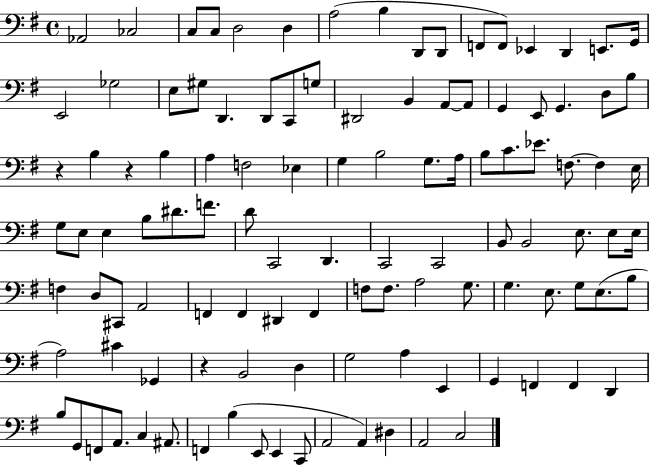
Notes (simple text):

Ab2/h Cb3/h C3/e C3/e D3/h D3/q A3/h B3/q D2/e D2/e F2/e F2/e Eb2/q D2/q E2/e. G2/s E2/h Gb3/h E3/e G#3/e D2/q. D2/e C2/e G3/e D#2/h B2/q A2/e A2/e G2/q E2/e G2/q. D3/e B3/e R/q B3/q R/q B3/q A3/q F3/h Eb3/q G3/q B3/h G3/e. A3/s B3/e C4/e. Eb4/e. F3/e. F3/q E3/s G3/e E3/e E3/q B3/e D#4/e. F4/e. D4/e C2/h D2/q. C2/h C2/h B2/e B2/h E3/e. E3/e E3/s F3/q D3/e C#2/e A2/h F2/q F2/q D#2/q F2/q F3/e F3/e. A3/h G3/e. G3/q. E3/e. G3/e E3/e. B3/e A3/h C#4/q Gb2/q R/q B2/h D3/q G3/h A3/q E2/q G2/q F2/q F2/q D2/q B3/e G2/e F2/e A2/e. C3/q A#2/e. F2/q B3/q E2/e E2/q C2/e A2/h A2/q D#3/q A2/h C3/h